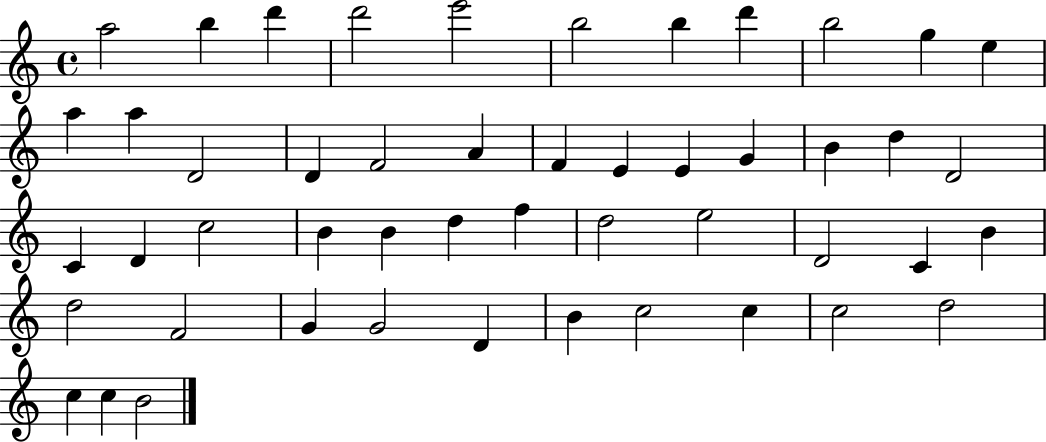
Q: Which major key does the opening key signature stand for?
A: C major